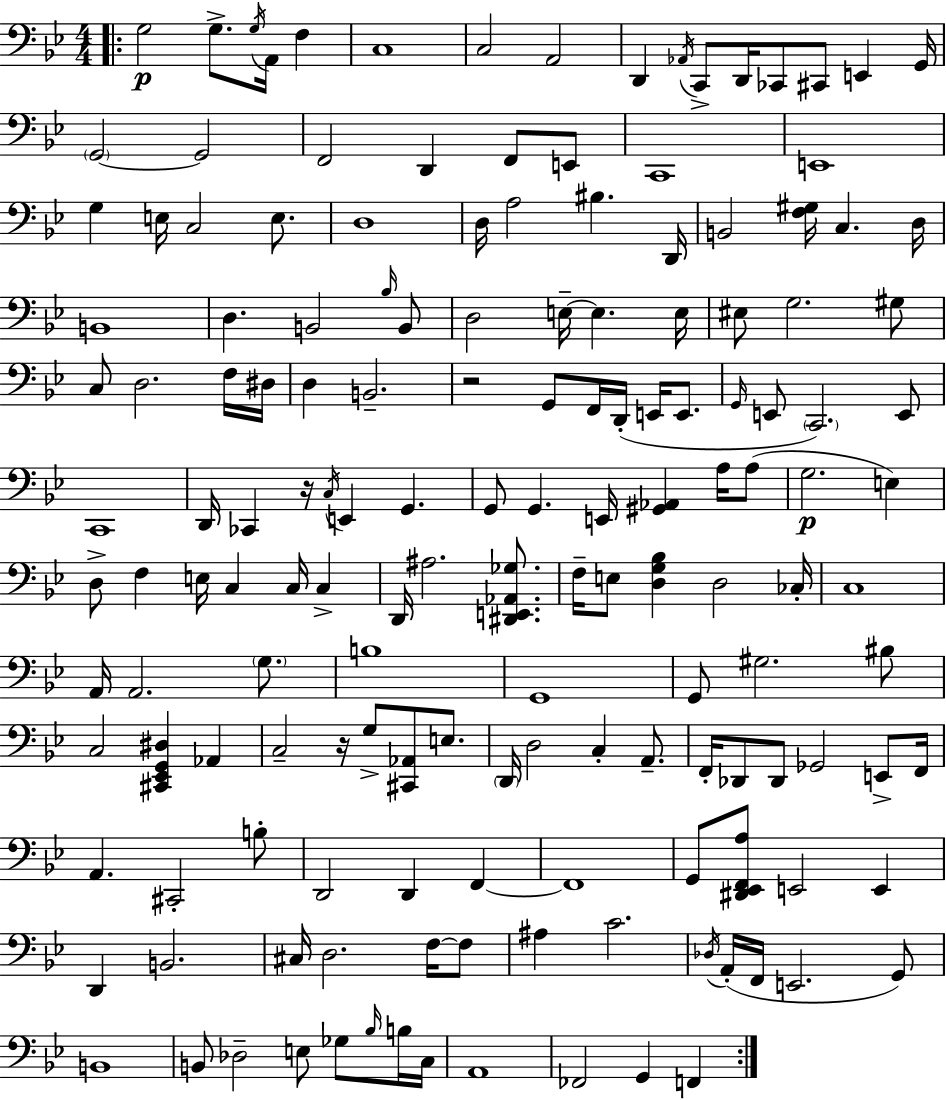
G3/h G3/e. {G3/s} A2/s F3/q C3/w C3/h A2/h D2/q {Ab2/s} C2/e D2/s Cb2/e C#2/e E2/q G2/s G2/h G2/h F2/h D2/q F2/e E2/e C2/w E2/w G3/q E3/s C3/h E3/e. D3/w D3/s A3/h B#3/q. D2/s B2/h [F3,G#3]/s C3/q. D3/s B2/w D3/q. B2/h {Bb3/s} B2/e D3/h E3/s E3/q. E3/s E#3/e G3/h. G#3/e C3/e D3/h. F3/s D#3/s D3/q B2/h. R/h G2/e F2/s D2/s E2/s E2/e. {G2/s} E2/e C2/h. E2/e C2/w D2/s Cb2/q R/s {C3/s} E2/q G2/q. G2/e G2/q. E2/s [G#2,Ab2]/q A3/s A3/e G3/h. E3/q D3/e F3/q E3/s C3/q C3/s C3/q D2/s A#3/h. [D#2,E2,Ab2,Gb3]/e. F3/s E3/e [D3,G3,Bb3]/q D3/h Cb3/s C3/w A2/s A2/h. G3/e. B3/w G2/w G2/e G#3/h. B#3/e C3/h [C#2,Eb2,G2,D#3]/q Ab2/q C3/h R/s G3/e [C#2,Ab2]/e E3/e. D2/s D3/h C3/q A2/e. F2/s Db2/e Db2/e Gb2/h E2/e F2/s A2/q. C#2/h B3/e D2/h D2/q F2/q F2/w G2/e [D#2,Eb2,F2,A3]/e E2/h E2/q D2/q B2/h. C#3/s D3/h. F3/s F3/e A#3/q C4/h. {Db3/s} A2/s F2/s E2/h. G2/e B2/w B2/e Db3/h E3/e Gb3/e {Bb3/s} B3/s C3/s A2/w Fb2/h G2/q F2/q